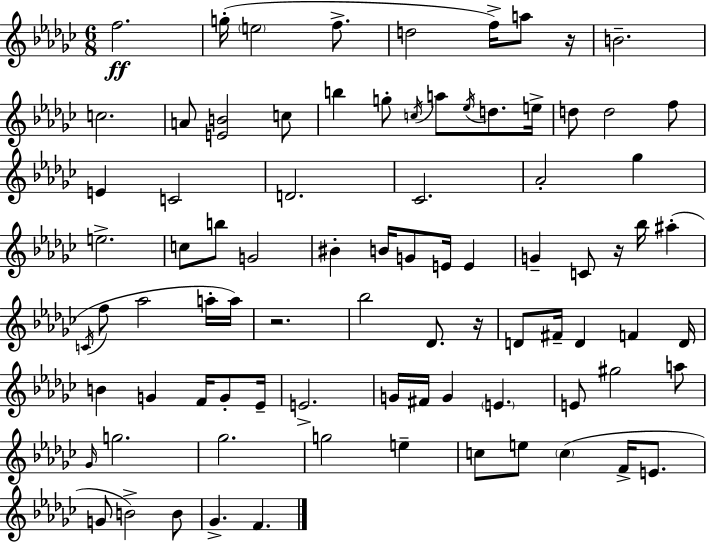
F5/h. G5/s E5/h F5/e. D5/h F5/s A5/e R/s B4/h. C5/h. A4/e [E4,B4]/h C5/e B5/q G5/e {C5/s} A5/e {Eb5/s} D5/e. E5/s D5/e D5/h F5/e E4/q C4/h D4/h. Cb4/h. Ab4/h Gb5/q E5/h. C5/e B5/e G4/h B#4/q B4/s G4/e E4/s E4/q G4/q C4/e R/s Bb5/s A#5/q {C4/s} F5/e Ab5/h A5/s A5/s R/h. Bb5/h Db4/e. R/s D4/e F#4/s D4/q F4/q D4/s B4/q G4/q F4/s G4/e Eb4/s E4/h. G4/s F#4/s G4/q E4/q. E4/e G#5/h A5/e {Gb4/s} G5/h. Gb5/h. G5/h E5/q C5/e E5/e C5/q F4/s E4/e. G4/e B4/h B4/e Gb4/q. F4/q.